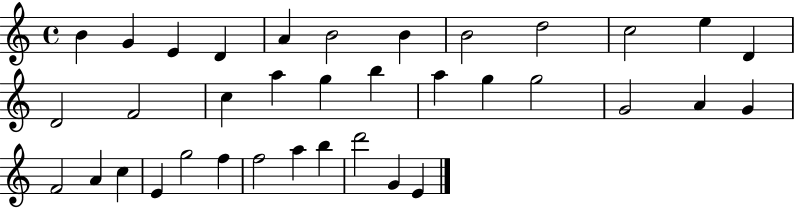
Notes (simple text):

B4/q G4/q E4/q D4/q A4/q B4/h B4/q B4/h D5/h C5/h E5/q D4/q D4/h F4/h C5/q A5/q G5/q B5/q A5/q G5/q G5/h G4/h A4/q G4/q F4/h A4/q C5/q E4/q G5/h F5/q F5/h A5/q B5/q D6/h G4/q E4/q